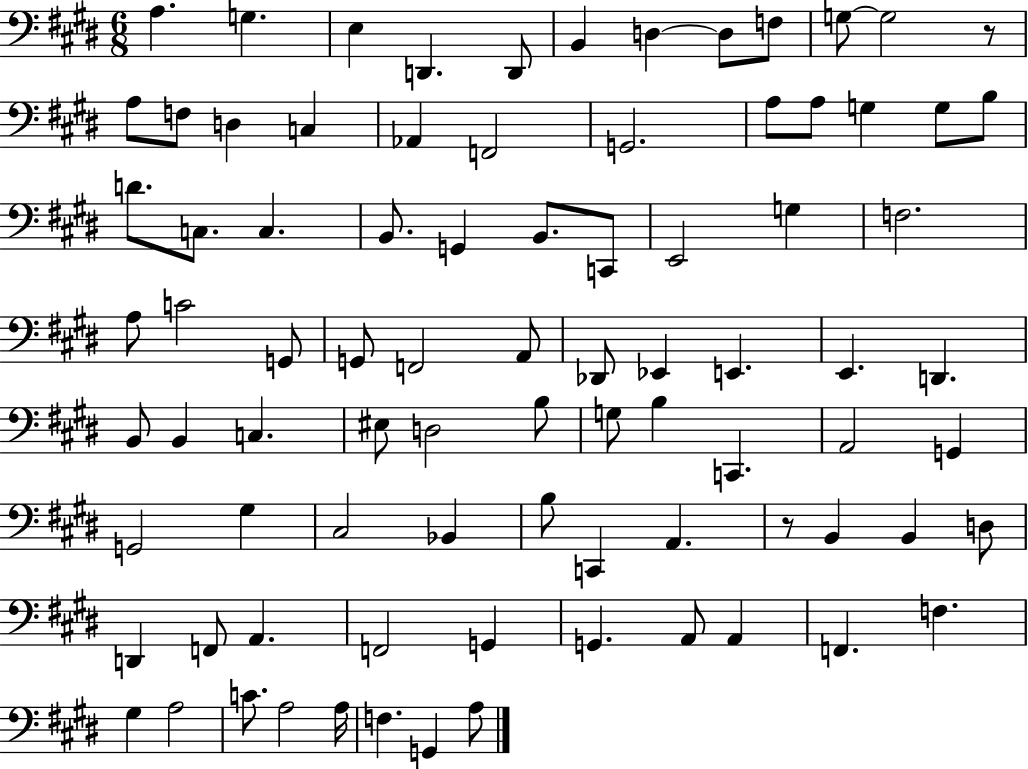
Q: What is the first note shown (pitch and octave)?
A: A3